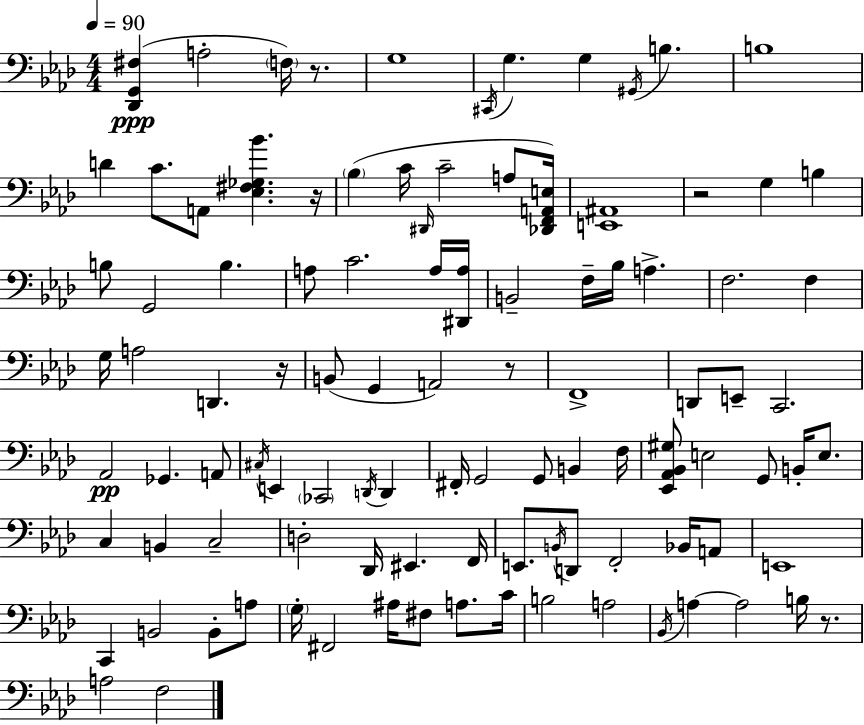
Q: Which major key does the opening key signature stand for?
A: Ab major